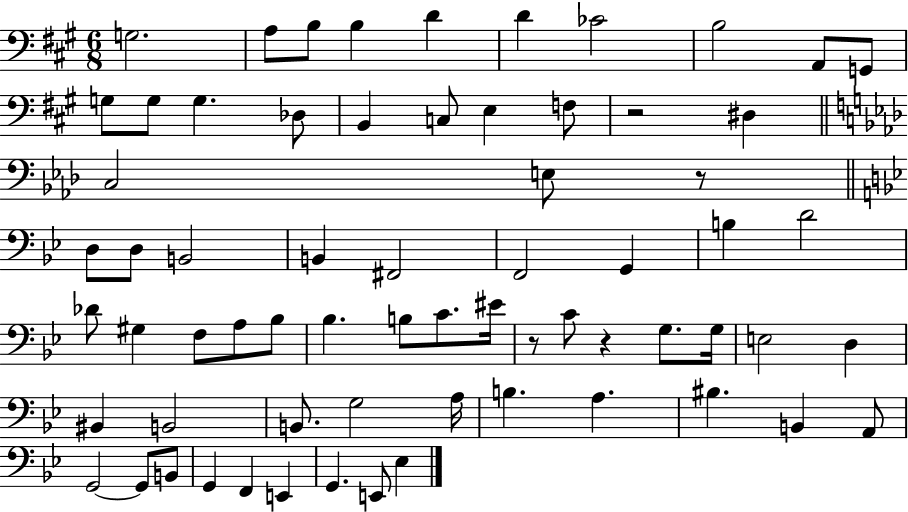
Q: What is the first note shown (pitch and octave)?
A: G3